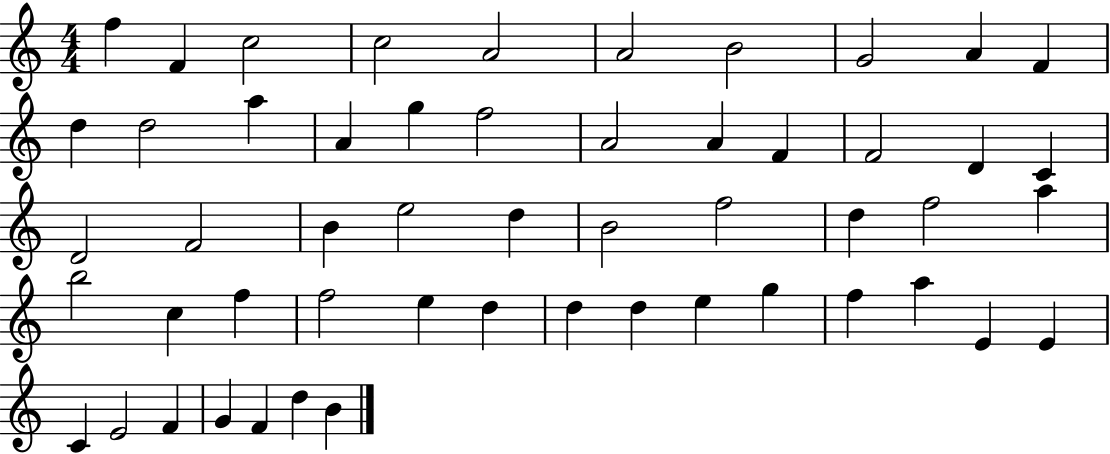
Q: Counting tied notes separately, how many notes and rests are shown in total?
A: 53